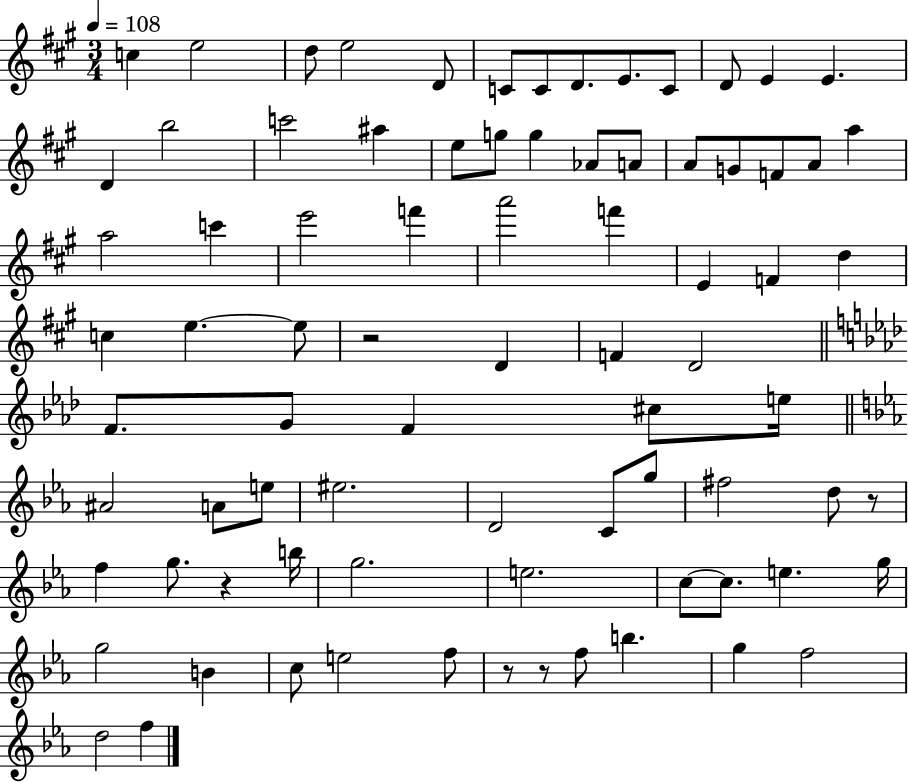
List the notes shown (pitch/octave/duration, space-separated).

C5/q E5/h D5/e E5/h D4/e C4/e C4/e D4/e. E4/e. C4/e D4/e E4/q E4/q. D4/q B5/h C6/h A#5/q E5/e G5/e G5/q Ab4/e A4/e A4/e G4/e F4/e A4/e A5/q A5/h C6/q E6/h F6/q A6/h F6/q E4/q F4/q D5/q C5/q E5/q. E5/e R/h D4/q F4/q D4/h F4/e. G4/e F4/q C#5/e E5/s A#4/h A4/e E5/e E#5/h. D4/h C4/e G5/e F#5/h D5/e R/e F5/q G5/e. R/q B5/s G5/h. E5/h. C5/e C5/e. E5/q. G5/s G5/h B4/q C5/e E5/h F5/e R/e R/e F5/e B5/q. G5/q F5/h D5/h F5/q